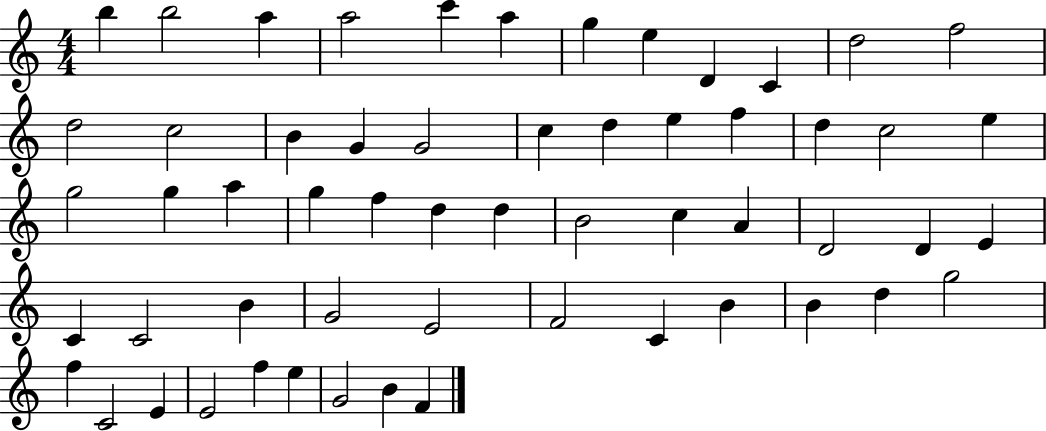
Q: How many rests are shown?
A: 0